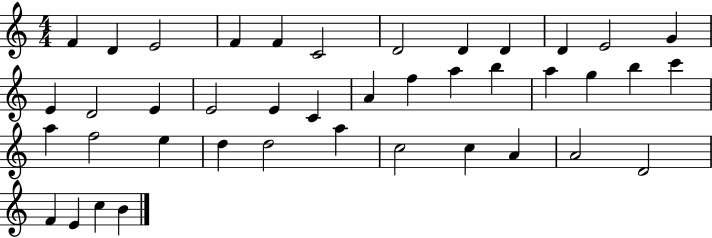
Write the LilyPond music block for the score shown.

{
  \clef treble
  \numericTimeSignature
  \time 4/4
  \key c \major
  f'4 d'4 e'2 | f'4 f'4 c'2 | d'2 d'4 d'4 | d'4 e'2 g'4 | \break e'4 d'2 e'4 | e'2 e'4 c'4 | a'4 f''4 a''4 b''4 | a''4 g''4 b''4 c'''4 | \break a''4 f''2 e''4 | d''4 d''2 a''4 | c''2 c''4 a'4 | a'2 d'2 | \break f'4 e'4 c''4 b'4 | \bar "|."
}